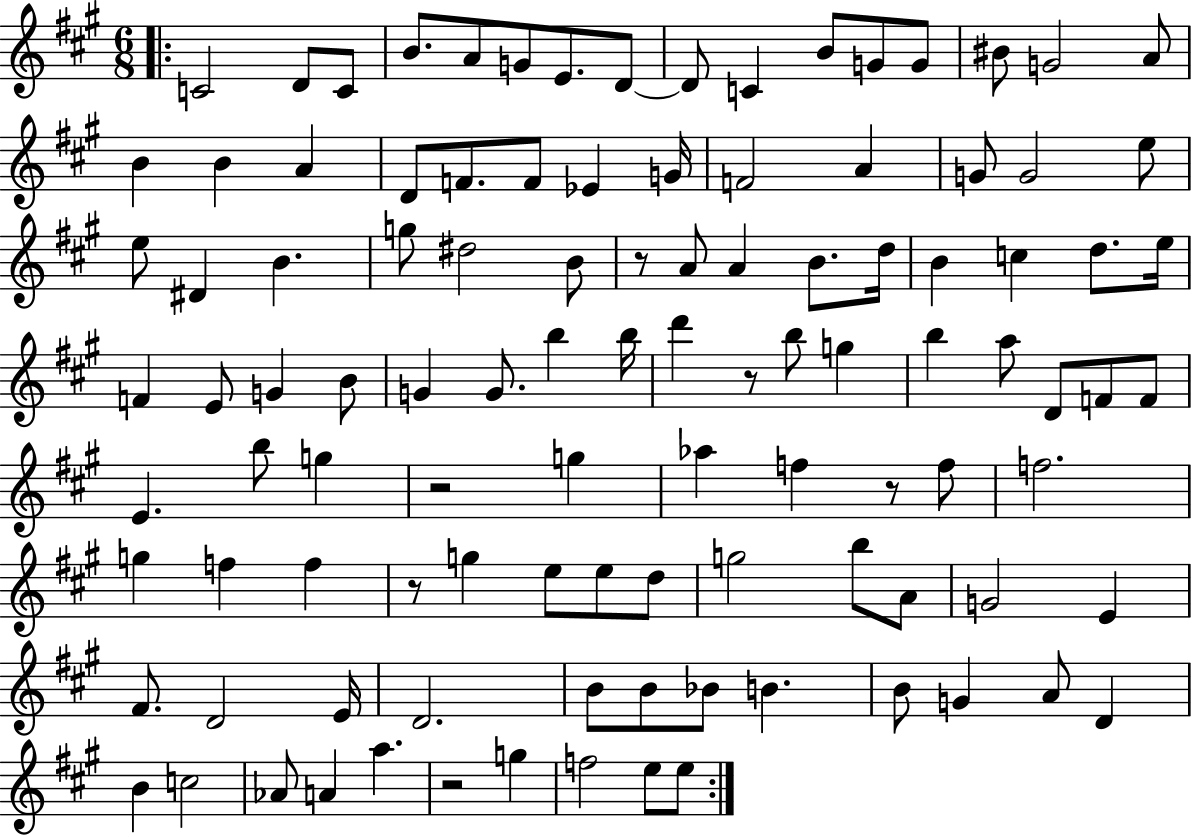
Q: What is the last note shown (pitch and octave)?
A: E5